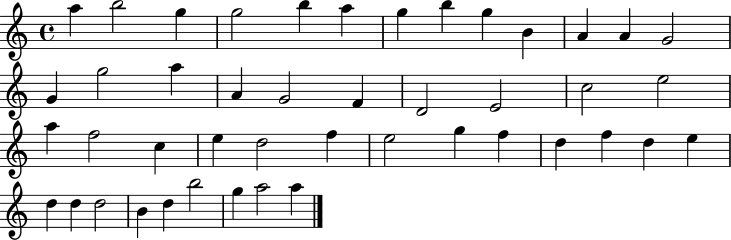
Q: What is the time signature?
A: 4/4